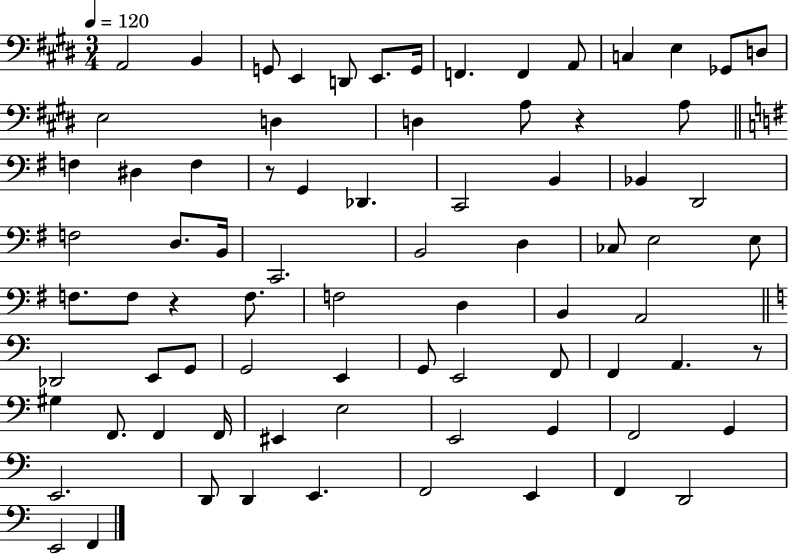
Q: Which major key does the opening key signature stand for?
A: E major